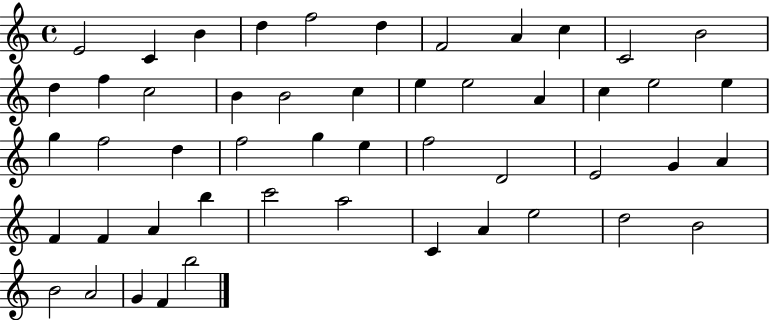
E4/h C4/q B4/q D5/q F5/h D5/q F4/h A4/q C5/q C4/h B4/h D5/q F5/q C5/h B4/q B4/h C5/q E5/q E5/h A4/q C5/q E5/h E5/q G5/q F5/h D5/q F5/h G5/q E5/q F5/h D4/h E4/h G4/q A4/q F4/q F4/q A4/q B5/q C6/h A5/h C4/q A4/q E5/h D5/h B4/h B4/h A4/h G4/q F4/q B5/h